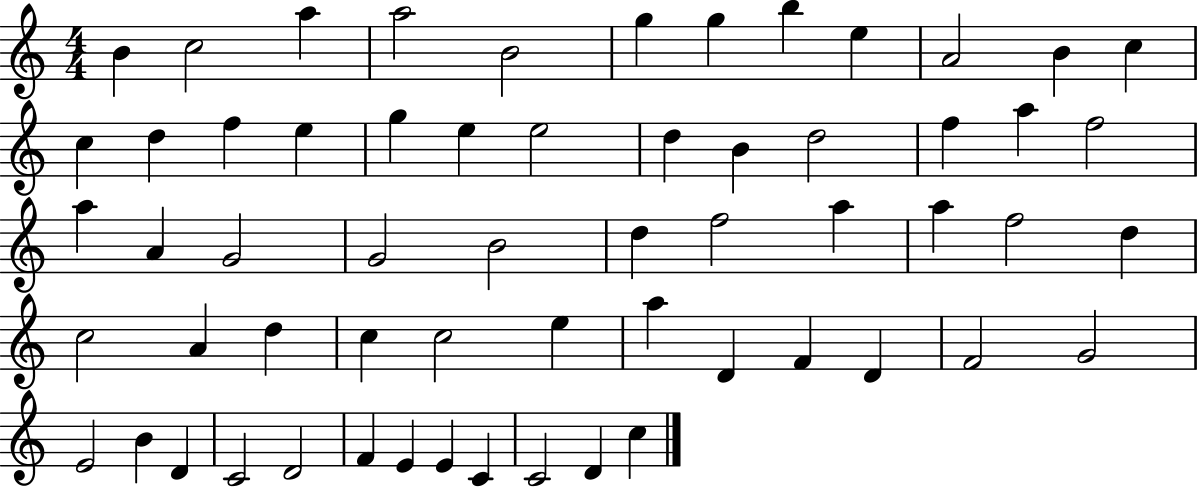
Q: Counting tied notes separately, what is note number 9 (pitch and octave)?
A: E5